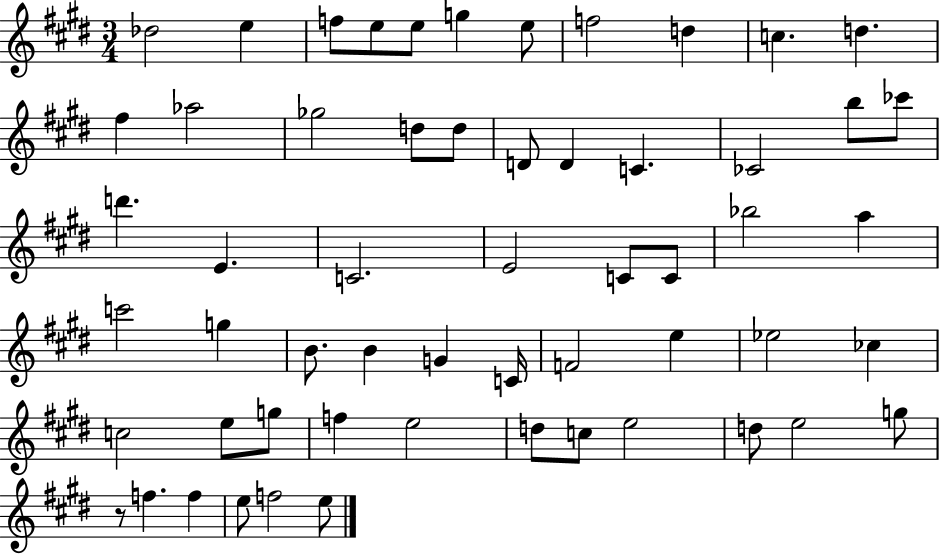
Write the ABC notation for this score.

X:1
T:
M:3/4
L:1/8
K:E
_d4 e2 | =f e e =g2 e | =f4 =d2 | =c3 =d3 |
f2 _a4 | _g4 =d =d | =D =D2 =C3 | _C4 b _c' |
=d'3 E3 | =C6 | E4 =C =C | _b4 a2 |
=c'4 =g2 | B3/2 B2 =G2 =C/2 | =F4 e2 | _e4 _c2 |
=c4 e =g | =f2 e4 | =d =c e4 | =d e4 =g |
z =f3 =f2 | e =f4 e |]